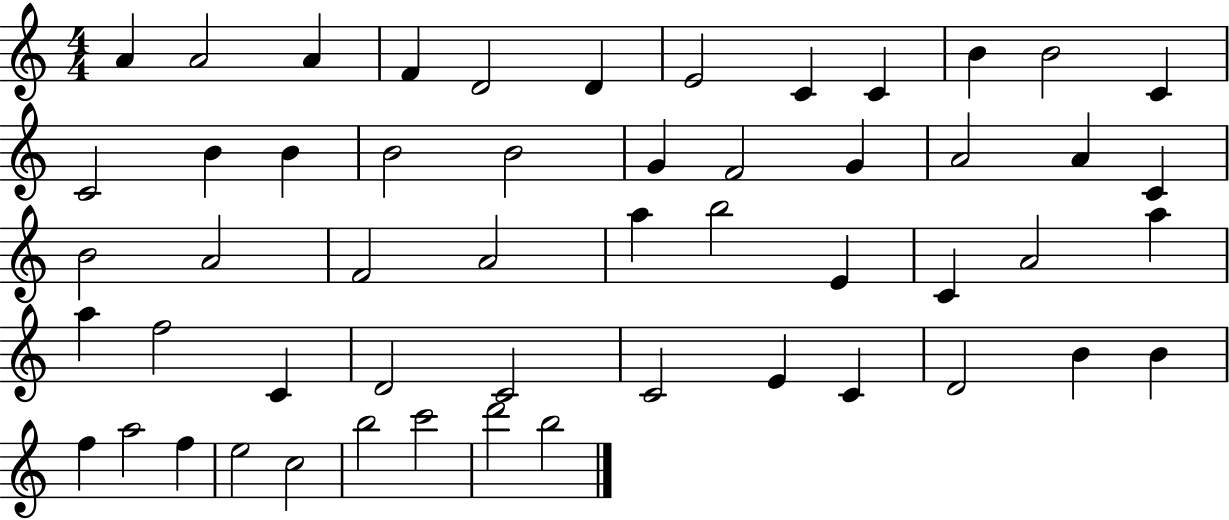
A4/q A4/h A4/q F4/q D4/h D4/q E4/h C4/q C4/q B4/q B4/h C4/q C4/h B4/q B4/q B4/h B4/h G4/q F4/h G4/q A4/h A4/q C4/q B4/h A4/h F4/h A4/h A5/q B5/h E4/q C4/q A4/h A5/q A5/q F5/h C4/q D4/h C4/h C4/h E4/q C4/q D4/h B4/q B4/q F5/q A5/h F5/q E5/h C5/h B5/h C6/h D6/h B5/h